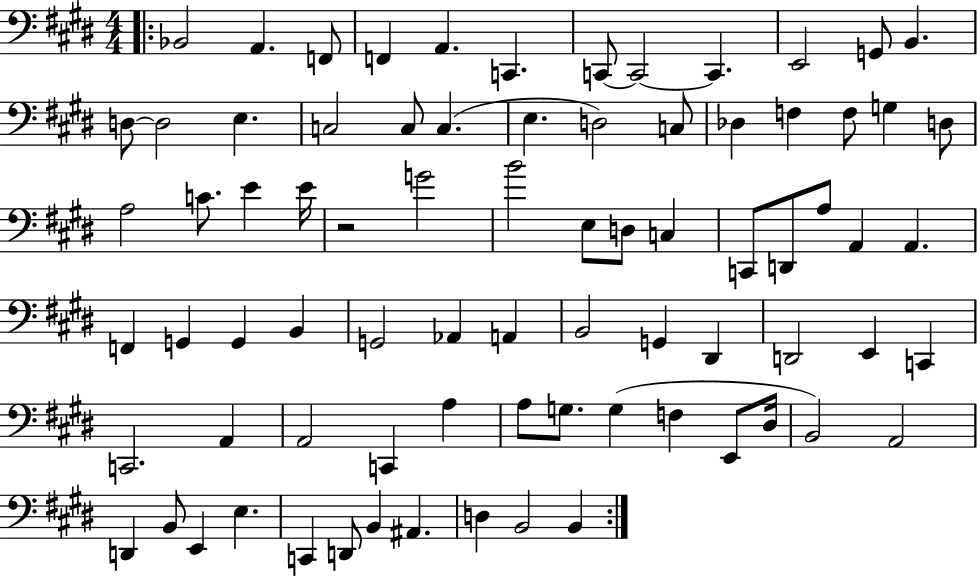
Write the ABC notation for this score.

X:1
T:
M:4/4
L:1/8
K:E clef=bass
|: _B,,4 A,,3 =F,, | =F,,2 A,,3 =C,,3 | =C,,- =C,,4- =C,,3 | E,,4 =G,, B,,3 |
=D,- =D,4 E,3 | =C,4 =C, (=C,3 | E,3 =D,4) =C, | _D,2 =F,2 =F, =G,2 =D, |
A,4 =C3/2 E2 E/2 | z4 =G4 | B4 E, =D, =C,2 | =C,, =D,, A, A,,2 A,,3 |
=F,,2 =G,,2 =G,,2 B,,2 | =G,,4 _A,,2 =A,,2 | B,,4 =G,,2 D,,2 | =D,,4 E,,2 =C,,2 |
=C,,6 A,,2 | A,,4 =C,,2 A,2 | A, =G,3/2 (=G,2 =F,2 E,, D,/2 | B,,4) A,,4 |
=D,,2 B,, E,,2 E,3 | =C,,2 =D,, B,,2 ^A,,3 | =D,2 B,,4 B,,2 :|